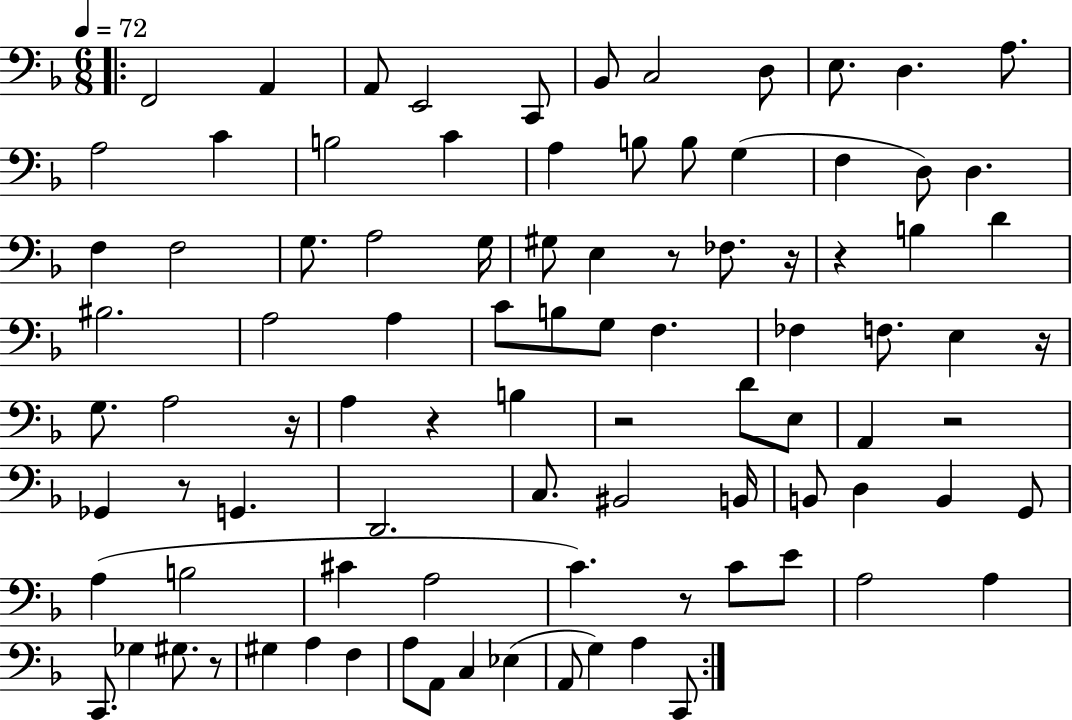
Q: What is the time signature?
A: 6/8